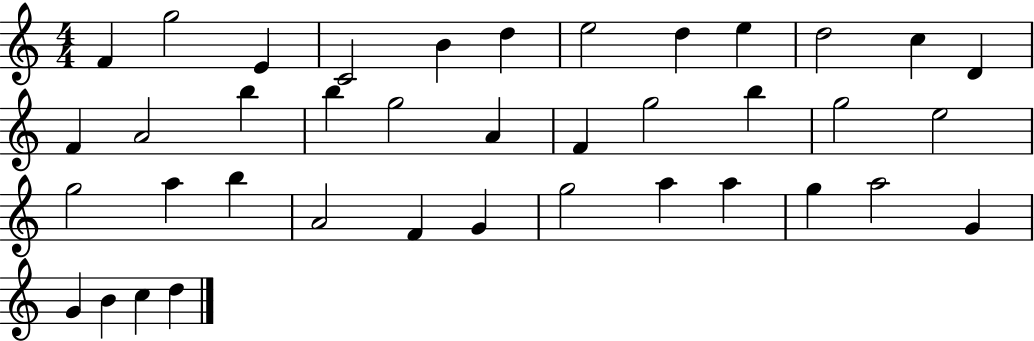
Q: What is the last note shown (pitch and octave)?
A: D5